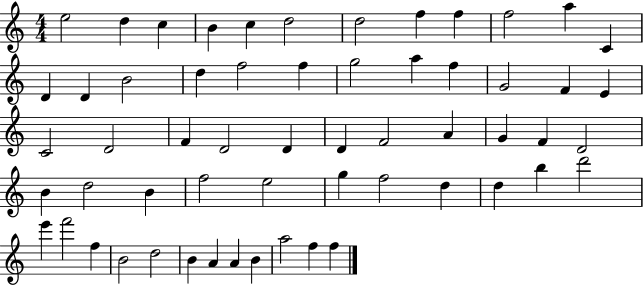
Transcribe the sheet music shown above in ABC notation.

X:1
T:
M:4/4
L:1/8
K:C
e4 d2 c2 | B2 c2 d4 | d4 f2 f2 | f4 a2 C2 |
D2 D2 B4 | d2 f4 f2 | g4 a2 f2 | G4 F2 E2 |
C4 D4 | F2 D4 D2 | D2 F4 A2 | G2 F2 D4 |
B2 d4 B2 | f4 e4 | g2 f4 d2 | d2 b2 d'4 |
e'2 f'4 f2 | B4 d4 | B2 A2 A2 B2 | a4 f2 f2 |]